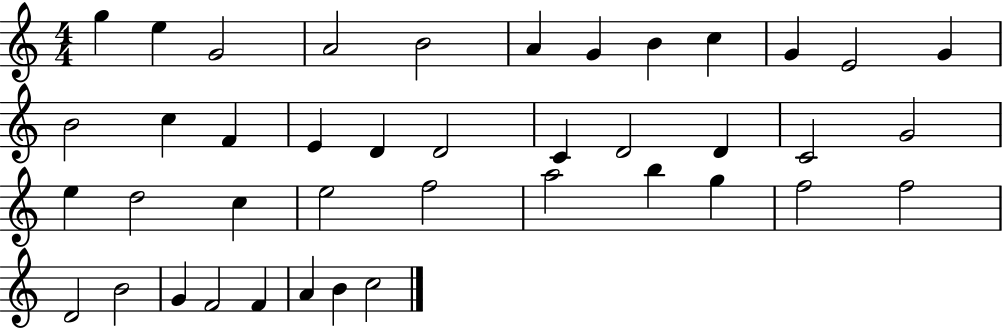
X:1
T:
M:4/4
L:1/8
K:C
g2 e2 G4 | A4 B4 | A2 G2 B2 c2 | G2 E4 G2 |
B4 c2 F2 | E2 D2 D4 | C2 D4 D2 | C4 G4 |
e2 d4 c2 | e4 f4 | a4 b2 g2 | f4 f4 |
D4 B4 | G2 F4 F2 | A2 B2 c4 |]